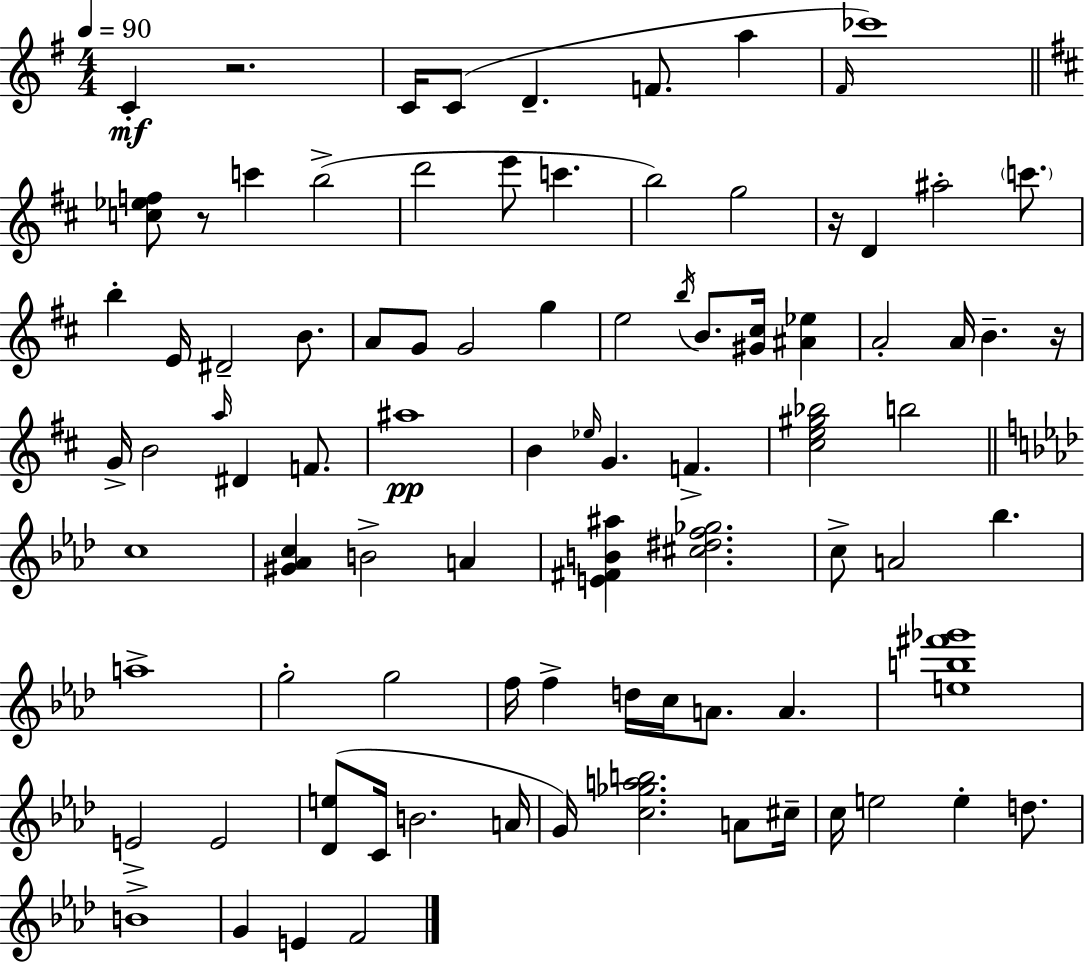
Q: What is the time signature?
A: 4/4